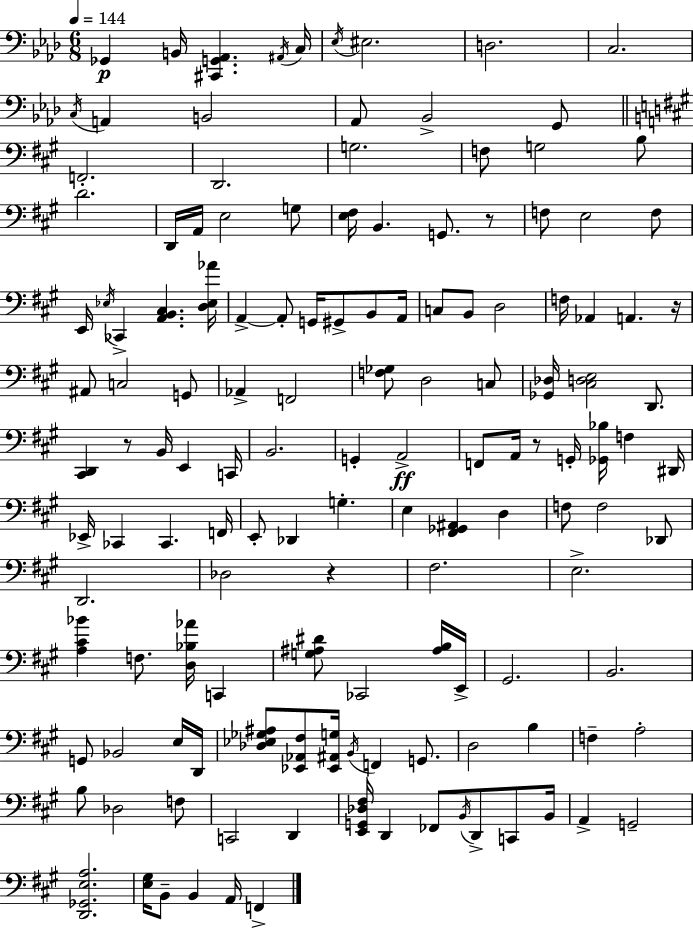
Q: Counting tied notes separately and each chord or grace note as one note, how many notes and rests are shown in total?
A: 139